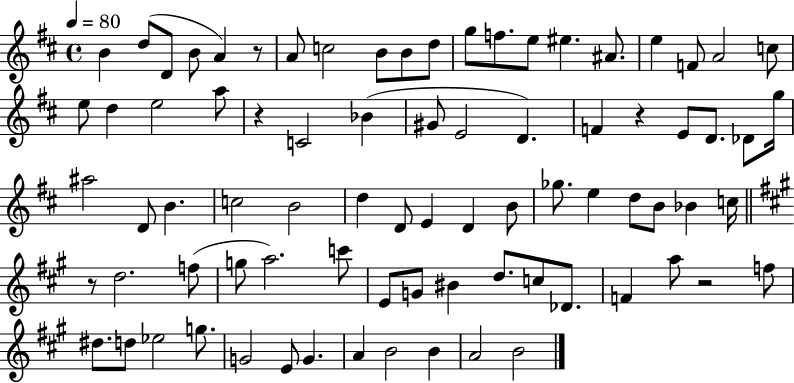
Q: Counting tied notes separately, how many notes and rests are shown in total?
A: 80